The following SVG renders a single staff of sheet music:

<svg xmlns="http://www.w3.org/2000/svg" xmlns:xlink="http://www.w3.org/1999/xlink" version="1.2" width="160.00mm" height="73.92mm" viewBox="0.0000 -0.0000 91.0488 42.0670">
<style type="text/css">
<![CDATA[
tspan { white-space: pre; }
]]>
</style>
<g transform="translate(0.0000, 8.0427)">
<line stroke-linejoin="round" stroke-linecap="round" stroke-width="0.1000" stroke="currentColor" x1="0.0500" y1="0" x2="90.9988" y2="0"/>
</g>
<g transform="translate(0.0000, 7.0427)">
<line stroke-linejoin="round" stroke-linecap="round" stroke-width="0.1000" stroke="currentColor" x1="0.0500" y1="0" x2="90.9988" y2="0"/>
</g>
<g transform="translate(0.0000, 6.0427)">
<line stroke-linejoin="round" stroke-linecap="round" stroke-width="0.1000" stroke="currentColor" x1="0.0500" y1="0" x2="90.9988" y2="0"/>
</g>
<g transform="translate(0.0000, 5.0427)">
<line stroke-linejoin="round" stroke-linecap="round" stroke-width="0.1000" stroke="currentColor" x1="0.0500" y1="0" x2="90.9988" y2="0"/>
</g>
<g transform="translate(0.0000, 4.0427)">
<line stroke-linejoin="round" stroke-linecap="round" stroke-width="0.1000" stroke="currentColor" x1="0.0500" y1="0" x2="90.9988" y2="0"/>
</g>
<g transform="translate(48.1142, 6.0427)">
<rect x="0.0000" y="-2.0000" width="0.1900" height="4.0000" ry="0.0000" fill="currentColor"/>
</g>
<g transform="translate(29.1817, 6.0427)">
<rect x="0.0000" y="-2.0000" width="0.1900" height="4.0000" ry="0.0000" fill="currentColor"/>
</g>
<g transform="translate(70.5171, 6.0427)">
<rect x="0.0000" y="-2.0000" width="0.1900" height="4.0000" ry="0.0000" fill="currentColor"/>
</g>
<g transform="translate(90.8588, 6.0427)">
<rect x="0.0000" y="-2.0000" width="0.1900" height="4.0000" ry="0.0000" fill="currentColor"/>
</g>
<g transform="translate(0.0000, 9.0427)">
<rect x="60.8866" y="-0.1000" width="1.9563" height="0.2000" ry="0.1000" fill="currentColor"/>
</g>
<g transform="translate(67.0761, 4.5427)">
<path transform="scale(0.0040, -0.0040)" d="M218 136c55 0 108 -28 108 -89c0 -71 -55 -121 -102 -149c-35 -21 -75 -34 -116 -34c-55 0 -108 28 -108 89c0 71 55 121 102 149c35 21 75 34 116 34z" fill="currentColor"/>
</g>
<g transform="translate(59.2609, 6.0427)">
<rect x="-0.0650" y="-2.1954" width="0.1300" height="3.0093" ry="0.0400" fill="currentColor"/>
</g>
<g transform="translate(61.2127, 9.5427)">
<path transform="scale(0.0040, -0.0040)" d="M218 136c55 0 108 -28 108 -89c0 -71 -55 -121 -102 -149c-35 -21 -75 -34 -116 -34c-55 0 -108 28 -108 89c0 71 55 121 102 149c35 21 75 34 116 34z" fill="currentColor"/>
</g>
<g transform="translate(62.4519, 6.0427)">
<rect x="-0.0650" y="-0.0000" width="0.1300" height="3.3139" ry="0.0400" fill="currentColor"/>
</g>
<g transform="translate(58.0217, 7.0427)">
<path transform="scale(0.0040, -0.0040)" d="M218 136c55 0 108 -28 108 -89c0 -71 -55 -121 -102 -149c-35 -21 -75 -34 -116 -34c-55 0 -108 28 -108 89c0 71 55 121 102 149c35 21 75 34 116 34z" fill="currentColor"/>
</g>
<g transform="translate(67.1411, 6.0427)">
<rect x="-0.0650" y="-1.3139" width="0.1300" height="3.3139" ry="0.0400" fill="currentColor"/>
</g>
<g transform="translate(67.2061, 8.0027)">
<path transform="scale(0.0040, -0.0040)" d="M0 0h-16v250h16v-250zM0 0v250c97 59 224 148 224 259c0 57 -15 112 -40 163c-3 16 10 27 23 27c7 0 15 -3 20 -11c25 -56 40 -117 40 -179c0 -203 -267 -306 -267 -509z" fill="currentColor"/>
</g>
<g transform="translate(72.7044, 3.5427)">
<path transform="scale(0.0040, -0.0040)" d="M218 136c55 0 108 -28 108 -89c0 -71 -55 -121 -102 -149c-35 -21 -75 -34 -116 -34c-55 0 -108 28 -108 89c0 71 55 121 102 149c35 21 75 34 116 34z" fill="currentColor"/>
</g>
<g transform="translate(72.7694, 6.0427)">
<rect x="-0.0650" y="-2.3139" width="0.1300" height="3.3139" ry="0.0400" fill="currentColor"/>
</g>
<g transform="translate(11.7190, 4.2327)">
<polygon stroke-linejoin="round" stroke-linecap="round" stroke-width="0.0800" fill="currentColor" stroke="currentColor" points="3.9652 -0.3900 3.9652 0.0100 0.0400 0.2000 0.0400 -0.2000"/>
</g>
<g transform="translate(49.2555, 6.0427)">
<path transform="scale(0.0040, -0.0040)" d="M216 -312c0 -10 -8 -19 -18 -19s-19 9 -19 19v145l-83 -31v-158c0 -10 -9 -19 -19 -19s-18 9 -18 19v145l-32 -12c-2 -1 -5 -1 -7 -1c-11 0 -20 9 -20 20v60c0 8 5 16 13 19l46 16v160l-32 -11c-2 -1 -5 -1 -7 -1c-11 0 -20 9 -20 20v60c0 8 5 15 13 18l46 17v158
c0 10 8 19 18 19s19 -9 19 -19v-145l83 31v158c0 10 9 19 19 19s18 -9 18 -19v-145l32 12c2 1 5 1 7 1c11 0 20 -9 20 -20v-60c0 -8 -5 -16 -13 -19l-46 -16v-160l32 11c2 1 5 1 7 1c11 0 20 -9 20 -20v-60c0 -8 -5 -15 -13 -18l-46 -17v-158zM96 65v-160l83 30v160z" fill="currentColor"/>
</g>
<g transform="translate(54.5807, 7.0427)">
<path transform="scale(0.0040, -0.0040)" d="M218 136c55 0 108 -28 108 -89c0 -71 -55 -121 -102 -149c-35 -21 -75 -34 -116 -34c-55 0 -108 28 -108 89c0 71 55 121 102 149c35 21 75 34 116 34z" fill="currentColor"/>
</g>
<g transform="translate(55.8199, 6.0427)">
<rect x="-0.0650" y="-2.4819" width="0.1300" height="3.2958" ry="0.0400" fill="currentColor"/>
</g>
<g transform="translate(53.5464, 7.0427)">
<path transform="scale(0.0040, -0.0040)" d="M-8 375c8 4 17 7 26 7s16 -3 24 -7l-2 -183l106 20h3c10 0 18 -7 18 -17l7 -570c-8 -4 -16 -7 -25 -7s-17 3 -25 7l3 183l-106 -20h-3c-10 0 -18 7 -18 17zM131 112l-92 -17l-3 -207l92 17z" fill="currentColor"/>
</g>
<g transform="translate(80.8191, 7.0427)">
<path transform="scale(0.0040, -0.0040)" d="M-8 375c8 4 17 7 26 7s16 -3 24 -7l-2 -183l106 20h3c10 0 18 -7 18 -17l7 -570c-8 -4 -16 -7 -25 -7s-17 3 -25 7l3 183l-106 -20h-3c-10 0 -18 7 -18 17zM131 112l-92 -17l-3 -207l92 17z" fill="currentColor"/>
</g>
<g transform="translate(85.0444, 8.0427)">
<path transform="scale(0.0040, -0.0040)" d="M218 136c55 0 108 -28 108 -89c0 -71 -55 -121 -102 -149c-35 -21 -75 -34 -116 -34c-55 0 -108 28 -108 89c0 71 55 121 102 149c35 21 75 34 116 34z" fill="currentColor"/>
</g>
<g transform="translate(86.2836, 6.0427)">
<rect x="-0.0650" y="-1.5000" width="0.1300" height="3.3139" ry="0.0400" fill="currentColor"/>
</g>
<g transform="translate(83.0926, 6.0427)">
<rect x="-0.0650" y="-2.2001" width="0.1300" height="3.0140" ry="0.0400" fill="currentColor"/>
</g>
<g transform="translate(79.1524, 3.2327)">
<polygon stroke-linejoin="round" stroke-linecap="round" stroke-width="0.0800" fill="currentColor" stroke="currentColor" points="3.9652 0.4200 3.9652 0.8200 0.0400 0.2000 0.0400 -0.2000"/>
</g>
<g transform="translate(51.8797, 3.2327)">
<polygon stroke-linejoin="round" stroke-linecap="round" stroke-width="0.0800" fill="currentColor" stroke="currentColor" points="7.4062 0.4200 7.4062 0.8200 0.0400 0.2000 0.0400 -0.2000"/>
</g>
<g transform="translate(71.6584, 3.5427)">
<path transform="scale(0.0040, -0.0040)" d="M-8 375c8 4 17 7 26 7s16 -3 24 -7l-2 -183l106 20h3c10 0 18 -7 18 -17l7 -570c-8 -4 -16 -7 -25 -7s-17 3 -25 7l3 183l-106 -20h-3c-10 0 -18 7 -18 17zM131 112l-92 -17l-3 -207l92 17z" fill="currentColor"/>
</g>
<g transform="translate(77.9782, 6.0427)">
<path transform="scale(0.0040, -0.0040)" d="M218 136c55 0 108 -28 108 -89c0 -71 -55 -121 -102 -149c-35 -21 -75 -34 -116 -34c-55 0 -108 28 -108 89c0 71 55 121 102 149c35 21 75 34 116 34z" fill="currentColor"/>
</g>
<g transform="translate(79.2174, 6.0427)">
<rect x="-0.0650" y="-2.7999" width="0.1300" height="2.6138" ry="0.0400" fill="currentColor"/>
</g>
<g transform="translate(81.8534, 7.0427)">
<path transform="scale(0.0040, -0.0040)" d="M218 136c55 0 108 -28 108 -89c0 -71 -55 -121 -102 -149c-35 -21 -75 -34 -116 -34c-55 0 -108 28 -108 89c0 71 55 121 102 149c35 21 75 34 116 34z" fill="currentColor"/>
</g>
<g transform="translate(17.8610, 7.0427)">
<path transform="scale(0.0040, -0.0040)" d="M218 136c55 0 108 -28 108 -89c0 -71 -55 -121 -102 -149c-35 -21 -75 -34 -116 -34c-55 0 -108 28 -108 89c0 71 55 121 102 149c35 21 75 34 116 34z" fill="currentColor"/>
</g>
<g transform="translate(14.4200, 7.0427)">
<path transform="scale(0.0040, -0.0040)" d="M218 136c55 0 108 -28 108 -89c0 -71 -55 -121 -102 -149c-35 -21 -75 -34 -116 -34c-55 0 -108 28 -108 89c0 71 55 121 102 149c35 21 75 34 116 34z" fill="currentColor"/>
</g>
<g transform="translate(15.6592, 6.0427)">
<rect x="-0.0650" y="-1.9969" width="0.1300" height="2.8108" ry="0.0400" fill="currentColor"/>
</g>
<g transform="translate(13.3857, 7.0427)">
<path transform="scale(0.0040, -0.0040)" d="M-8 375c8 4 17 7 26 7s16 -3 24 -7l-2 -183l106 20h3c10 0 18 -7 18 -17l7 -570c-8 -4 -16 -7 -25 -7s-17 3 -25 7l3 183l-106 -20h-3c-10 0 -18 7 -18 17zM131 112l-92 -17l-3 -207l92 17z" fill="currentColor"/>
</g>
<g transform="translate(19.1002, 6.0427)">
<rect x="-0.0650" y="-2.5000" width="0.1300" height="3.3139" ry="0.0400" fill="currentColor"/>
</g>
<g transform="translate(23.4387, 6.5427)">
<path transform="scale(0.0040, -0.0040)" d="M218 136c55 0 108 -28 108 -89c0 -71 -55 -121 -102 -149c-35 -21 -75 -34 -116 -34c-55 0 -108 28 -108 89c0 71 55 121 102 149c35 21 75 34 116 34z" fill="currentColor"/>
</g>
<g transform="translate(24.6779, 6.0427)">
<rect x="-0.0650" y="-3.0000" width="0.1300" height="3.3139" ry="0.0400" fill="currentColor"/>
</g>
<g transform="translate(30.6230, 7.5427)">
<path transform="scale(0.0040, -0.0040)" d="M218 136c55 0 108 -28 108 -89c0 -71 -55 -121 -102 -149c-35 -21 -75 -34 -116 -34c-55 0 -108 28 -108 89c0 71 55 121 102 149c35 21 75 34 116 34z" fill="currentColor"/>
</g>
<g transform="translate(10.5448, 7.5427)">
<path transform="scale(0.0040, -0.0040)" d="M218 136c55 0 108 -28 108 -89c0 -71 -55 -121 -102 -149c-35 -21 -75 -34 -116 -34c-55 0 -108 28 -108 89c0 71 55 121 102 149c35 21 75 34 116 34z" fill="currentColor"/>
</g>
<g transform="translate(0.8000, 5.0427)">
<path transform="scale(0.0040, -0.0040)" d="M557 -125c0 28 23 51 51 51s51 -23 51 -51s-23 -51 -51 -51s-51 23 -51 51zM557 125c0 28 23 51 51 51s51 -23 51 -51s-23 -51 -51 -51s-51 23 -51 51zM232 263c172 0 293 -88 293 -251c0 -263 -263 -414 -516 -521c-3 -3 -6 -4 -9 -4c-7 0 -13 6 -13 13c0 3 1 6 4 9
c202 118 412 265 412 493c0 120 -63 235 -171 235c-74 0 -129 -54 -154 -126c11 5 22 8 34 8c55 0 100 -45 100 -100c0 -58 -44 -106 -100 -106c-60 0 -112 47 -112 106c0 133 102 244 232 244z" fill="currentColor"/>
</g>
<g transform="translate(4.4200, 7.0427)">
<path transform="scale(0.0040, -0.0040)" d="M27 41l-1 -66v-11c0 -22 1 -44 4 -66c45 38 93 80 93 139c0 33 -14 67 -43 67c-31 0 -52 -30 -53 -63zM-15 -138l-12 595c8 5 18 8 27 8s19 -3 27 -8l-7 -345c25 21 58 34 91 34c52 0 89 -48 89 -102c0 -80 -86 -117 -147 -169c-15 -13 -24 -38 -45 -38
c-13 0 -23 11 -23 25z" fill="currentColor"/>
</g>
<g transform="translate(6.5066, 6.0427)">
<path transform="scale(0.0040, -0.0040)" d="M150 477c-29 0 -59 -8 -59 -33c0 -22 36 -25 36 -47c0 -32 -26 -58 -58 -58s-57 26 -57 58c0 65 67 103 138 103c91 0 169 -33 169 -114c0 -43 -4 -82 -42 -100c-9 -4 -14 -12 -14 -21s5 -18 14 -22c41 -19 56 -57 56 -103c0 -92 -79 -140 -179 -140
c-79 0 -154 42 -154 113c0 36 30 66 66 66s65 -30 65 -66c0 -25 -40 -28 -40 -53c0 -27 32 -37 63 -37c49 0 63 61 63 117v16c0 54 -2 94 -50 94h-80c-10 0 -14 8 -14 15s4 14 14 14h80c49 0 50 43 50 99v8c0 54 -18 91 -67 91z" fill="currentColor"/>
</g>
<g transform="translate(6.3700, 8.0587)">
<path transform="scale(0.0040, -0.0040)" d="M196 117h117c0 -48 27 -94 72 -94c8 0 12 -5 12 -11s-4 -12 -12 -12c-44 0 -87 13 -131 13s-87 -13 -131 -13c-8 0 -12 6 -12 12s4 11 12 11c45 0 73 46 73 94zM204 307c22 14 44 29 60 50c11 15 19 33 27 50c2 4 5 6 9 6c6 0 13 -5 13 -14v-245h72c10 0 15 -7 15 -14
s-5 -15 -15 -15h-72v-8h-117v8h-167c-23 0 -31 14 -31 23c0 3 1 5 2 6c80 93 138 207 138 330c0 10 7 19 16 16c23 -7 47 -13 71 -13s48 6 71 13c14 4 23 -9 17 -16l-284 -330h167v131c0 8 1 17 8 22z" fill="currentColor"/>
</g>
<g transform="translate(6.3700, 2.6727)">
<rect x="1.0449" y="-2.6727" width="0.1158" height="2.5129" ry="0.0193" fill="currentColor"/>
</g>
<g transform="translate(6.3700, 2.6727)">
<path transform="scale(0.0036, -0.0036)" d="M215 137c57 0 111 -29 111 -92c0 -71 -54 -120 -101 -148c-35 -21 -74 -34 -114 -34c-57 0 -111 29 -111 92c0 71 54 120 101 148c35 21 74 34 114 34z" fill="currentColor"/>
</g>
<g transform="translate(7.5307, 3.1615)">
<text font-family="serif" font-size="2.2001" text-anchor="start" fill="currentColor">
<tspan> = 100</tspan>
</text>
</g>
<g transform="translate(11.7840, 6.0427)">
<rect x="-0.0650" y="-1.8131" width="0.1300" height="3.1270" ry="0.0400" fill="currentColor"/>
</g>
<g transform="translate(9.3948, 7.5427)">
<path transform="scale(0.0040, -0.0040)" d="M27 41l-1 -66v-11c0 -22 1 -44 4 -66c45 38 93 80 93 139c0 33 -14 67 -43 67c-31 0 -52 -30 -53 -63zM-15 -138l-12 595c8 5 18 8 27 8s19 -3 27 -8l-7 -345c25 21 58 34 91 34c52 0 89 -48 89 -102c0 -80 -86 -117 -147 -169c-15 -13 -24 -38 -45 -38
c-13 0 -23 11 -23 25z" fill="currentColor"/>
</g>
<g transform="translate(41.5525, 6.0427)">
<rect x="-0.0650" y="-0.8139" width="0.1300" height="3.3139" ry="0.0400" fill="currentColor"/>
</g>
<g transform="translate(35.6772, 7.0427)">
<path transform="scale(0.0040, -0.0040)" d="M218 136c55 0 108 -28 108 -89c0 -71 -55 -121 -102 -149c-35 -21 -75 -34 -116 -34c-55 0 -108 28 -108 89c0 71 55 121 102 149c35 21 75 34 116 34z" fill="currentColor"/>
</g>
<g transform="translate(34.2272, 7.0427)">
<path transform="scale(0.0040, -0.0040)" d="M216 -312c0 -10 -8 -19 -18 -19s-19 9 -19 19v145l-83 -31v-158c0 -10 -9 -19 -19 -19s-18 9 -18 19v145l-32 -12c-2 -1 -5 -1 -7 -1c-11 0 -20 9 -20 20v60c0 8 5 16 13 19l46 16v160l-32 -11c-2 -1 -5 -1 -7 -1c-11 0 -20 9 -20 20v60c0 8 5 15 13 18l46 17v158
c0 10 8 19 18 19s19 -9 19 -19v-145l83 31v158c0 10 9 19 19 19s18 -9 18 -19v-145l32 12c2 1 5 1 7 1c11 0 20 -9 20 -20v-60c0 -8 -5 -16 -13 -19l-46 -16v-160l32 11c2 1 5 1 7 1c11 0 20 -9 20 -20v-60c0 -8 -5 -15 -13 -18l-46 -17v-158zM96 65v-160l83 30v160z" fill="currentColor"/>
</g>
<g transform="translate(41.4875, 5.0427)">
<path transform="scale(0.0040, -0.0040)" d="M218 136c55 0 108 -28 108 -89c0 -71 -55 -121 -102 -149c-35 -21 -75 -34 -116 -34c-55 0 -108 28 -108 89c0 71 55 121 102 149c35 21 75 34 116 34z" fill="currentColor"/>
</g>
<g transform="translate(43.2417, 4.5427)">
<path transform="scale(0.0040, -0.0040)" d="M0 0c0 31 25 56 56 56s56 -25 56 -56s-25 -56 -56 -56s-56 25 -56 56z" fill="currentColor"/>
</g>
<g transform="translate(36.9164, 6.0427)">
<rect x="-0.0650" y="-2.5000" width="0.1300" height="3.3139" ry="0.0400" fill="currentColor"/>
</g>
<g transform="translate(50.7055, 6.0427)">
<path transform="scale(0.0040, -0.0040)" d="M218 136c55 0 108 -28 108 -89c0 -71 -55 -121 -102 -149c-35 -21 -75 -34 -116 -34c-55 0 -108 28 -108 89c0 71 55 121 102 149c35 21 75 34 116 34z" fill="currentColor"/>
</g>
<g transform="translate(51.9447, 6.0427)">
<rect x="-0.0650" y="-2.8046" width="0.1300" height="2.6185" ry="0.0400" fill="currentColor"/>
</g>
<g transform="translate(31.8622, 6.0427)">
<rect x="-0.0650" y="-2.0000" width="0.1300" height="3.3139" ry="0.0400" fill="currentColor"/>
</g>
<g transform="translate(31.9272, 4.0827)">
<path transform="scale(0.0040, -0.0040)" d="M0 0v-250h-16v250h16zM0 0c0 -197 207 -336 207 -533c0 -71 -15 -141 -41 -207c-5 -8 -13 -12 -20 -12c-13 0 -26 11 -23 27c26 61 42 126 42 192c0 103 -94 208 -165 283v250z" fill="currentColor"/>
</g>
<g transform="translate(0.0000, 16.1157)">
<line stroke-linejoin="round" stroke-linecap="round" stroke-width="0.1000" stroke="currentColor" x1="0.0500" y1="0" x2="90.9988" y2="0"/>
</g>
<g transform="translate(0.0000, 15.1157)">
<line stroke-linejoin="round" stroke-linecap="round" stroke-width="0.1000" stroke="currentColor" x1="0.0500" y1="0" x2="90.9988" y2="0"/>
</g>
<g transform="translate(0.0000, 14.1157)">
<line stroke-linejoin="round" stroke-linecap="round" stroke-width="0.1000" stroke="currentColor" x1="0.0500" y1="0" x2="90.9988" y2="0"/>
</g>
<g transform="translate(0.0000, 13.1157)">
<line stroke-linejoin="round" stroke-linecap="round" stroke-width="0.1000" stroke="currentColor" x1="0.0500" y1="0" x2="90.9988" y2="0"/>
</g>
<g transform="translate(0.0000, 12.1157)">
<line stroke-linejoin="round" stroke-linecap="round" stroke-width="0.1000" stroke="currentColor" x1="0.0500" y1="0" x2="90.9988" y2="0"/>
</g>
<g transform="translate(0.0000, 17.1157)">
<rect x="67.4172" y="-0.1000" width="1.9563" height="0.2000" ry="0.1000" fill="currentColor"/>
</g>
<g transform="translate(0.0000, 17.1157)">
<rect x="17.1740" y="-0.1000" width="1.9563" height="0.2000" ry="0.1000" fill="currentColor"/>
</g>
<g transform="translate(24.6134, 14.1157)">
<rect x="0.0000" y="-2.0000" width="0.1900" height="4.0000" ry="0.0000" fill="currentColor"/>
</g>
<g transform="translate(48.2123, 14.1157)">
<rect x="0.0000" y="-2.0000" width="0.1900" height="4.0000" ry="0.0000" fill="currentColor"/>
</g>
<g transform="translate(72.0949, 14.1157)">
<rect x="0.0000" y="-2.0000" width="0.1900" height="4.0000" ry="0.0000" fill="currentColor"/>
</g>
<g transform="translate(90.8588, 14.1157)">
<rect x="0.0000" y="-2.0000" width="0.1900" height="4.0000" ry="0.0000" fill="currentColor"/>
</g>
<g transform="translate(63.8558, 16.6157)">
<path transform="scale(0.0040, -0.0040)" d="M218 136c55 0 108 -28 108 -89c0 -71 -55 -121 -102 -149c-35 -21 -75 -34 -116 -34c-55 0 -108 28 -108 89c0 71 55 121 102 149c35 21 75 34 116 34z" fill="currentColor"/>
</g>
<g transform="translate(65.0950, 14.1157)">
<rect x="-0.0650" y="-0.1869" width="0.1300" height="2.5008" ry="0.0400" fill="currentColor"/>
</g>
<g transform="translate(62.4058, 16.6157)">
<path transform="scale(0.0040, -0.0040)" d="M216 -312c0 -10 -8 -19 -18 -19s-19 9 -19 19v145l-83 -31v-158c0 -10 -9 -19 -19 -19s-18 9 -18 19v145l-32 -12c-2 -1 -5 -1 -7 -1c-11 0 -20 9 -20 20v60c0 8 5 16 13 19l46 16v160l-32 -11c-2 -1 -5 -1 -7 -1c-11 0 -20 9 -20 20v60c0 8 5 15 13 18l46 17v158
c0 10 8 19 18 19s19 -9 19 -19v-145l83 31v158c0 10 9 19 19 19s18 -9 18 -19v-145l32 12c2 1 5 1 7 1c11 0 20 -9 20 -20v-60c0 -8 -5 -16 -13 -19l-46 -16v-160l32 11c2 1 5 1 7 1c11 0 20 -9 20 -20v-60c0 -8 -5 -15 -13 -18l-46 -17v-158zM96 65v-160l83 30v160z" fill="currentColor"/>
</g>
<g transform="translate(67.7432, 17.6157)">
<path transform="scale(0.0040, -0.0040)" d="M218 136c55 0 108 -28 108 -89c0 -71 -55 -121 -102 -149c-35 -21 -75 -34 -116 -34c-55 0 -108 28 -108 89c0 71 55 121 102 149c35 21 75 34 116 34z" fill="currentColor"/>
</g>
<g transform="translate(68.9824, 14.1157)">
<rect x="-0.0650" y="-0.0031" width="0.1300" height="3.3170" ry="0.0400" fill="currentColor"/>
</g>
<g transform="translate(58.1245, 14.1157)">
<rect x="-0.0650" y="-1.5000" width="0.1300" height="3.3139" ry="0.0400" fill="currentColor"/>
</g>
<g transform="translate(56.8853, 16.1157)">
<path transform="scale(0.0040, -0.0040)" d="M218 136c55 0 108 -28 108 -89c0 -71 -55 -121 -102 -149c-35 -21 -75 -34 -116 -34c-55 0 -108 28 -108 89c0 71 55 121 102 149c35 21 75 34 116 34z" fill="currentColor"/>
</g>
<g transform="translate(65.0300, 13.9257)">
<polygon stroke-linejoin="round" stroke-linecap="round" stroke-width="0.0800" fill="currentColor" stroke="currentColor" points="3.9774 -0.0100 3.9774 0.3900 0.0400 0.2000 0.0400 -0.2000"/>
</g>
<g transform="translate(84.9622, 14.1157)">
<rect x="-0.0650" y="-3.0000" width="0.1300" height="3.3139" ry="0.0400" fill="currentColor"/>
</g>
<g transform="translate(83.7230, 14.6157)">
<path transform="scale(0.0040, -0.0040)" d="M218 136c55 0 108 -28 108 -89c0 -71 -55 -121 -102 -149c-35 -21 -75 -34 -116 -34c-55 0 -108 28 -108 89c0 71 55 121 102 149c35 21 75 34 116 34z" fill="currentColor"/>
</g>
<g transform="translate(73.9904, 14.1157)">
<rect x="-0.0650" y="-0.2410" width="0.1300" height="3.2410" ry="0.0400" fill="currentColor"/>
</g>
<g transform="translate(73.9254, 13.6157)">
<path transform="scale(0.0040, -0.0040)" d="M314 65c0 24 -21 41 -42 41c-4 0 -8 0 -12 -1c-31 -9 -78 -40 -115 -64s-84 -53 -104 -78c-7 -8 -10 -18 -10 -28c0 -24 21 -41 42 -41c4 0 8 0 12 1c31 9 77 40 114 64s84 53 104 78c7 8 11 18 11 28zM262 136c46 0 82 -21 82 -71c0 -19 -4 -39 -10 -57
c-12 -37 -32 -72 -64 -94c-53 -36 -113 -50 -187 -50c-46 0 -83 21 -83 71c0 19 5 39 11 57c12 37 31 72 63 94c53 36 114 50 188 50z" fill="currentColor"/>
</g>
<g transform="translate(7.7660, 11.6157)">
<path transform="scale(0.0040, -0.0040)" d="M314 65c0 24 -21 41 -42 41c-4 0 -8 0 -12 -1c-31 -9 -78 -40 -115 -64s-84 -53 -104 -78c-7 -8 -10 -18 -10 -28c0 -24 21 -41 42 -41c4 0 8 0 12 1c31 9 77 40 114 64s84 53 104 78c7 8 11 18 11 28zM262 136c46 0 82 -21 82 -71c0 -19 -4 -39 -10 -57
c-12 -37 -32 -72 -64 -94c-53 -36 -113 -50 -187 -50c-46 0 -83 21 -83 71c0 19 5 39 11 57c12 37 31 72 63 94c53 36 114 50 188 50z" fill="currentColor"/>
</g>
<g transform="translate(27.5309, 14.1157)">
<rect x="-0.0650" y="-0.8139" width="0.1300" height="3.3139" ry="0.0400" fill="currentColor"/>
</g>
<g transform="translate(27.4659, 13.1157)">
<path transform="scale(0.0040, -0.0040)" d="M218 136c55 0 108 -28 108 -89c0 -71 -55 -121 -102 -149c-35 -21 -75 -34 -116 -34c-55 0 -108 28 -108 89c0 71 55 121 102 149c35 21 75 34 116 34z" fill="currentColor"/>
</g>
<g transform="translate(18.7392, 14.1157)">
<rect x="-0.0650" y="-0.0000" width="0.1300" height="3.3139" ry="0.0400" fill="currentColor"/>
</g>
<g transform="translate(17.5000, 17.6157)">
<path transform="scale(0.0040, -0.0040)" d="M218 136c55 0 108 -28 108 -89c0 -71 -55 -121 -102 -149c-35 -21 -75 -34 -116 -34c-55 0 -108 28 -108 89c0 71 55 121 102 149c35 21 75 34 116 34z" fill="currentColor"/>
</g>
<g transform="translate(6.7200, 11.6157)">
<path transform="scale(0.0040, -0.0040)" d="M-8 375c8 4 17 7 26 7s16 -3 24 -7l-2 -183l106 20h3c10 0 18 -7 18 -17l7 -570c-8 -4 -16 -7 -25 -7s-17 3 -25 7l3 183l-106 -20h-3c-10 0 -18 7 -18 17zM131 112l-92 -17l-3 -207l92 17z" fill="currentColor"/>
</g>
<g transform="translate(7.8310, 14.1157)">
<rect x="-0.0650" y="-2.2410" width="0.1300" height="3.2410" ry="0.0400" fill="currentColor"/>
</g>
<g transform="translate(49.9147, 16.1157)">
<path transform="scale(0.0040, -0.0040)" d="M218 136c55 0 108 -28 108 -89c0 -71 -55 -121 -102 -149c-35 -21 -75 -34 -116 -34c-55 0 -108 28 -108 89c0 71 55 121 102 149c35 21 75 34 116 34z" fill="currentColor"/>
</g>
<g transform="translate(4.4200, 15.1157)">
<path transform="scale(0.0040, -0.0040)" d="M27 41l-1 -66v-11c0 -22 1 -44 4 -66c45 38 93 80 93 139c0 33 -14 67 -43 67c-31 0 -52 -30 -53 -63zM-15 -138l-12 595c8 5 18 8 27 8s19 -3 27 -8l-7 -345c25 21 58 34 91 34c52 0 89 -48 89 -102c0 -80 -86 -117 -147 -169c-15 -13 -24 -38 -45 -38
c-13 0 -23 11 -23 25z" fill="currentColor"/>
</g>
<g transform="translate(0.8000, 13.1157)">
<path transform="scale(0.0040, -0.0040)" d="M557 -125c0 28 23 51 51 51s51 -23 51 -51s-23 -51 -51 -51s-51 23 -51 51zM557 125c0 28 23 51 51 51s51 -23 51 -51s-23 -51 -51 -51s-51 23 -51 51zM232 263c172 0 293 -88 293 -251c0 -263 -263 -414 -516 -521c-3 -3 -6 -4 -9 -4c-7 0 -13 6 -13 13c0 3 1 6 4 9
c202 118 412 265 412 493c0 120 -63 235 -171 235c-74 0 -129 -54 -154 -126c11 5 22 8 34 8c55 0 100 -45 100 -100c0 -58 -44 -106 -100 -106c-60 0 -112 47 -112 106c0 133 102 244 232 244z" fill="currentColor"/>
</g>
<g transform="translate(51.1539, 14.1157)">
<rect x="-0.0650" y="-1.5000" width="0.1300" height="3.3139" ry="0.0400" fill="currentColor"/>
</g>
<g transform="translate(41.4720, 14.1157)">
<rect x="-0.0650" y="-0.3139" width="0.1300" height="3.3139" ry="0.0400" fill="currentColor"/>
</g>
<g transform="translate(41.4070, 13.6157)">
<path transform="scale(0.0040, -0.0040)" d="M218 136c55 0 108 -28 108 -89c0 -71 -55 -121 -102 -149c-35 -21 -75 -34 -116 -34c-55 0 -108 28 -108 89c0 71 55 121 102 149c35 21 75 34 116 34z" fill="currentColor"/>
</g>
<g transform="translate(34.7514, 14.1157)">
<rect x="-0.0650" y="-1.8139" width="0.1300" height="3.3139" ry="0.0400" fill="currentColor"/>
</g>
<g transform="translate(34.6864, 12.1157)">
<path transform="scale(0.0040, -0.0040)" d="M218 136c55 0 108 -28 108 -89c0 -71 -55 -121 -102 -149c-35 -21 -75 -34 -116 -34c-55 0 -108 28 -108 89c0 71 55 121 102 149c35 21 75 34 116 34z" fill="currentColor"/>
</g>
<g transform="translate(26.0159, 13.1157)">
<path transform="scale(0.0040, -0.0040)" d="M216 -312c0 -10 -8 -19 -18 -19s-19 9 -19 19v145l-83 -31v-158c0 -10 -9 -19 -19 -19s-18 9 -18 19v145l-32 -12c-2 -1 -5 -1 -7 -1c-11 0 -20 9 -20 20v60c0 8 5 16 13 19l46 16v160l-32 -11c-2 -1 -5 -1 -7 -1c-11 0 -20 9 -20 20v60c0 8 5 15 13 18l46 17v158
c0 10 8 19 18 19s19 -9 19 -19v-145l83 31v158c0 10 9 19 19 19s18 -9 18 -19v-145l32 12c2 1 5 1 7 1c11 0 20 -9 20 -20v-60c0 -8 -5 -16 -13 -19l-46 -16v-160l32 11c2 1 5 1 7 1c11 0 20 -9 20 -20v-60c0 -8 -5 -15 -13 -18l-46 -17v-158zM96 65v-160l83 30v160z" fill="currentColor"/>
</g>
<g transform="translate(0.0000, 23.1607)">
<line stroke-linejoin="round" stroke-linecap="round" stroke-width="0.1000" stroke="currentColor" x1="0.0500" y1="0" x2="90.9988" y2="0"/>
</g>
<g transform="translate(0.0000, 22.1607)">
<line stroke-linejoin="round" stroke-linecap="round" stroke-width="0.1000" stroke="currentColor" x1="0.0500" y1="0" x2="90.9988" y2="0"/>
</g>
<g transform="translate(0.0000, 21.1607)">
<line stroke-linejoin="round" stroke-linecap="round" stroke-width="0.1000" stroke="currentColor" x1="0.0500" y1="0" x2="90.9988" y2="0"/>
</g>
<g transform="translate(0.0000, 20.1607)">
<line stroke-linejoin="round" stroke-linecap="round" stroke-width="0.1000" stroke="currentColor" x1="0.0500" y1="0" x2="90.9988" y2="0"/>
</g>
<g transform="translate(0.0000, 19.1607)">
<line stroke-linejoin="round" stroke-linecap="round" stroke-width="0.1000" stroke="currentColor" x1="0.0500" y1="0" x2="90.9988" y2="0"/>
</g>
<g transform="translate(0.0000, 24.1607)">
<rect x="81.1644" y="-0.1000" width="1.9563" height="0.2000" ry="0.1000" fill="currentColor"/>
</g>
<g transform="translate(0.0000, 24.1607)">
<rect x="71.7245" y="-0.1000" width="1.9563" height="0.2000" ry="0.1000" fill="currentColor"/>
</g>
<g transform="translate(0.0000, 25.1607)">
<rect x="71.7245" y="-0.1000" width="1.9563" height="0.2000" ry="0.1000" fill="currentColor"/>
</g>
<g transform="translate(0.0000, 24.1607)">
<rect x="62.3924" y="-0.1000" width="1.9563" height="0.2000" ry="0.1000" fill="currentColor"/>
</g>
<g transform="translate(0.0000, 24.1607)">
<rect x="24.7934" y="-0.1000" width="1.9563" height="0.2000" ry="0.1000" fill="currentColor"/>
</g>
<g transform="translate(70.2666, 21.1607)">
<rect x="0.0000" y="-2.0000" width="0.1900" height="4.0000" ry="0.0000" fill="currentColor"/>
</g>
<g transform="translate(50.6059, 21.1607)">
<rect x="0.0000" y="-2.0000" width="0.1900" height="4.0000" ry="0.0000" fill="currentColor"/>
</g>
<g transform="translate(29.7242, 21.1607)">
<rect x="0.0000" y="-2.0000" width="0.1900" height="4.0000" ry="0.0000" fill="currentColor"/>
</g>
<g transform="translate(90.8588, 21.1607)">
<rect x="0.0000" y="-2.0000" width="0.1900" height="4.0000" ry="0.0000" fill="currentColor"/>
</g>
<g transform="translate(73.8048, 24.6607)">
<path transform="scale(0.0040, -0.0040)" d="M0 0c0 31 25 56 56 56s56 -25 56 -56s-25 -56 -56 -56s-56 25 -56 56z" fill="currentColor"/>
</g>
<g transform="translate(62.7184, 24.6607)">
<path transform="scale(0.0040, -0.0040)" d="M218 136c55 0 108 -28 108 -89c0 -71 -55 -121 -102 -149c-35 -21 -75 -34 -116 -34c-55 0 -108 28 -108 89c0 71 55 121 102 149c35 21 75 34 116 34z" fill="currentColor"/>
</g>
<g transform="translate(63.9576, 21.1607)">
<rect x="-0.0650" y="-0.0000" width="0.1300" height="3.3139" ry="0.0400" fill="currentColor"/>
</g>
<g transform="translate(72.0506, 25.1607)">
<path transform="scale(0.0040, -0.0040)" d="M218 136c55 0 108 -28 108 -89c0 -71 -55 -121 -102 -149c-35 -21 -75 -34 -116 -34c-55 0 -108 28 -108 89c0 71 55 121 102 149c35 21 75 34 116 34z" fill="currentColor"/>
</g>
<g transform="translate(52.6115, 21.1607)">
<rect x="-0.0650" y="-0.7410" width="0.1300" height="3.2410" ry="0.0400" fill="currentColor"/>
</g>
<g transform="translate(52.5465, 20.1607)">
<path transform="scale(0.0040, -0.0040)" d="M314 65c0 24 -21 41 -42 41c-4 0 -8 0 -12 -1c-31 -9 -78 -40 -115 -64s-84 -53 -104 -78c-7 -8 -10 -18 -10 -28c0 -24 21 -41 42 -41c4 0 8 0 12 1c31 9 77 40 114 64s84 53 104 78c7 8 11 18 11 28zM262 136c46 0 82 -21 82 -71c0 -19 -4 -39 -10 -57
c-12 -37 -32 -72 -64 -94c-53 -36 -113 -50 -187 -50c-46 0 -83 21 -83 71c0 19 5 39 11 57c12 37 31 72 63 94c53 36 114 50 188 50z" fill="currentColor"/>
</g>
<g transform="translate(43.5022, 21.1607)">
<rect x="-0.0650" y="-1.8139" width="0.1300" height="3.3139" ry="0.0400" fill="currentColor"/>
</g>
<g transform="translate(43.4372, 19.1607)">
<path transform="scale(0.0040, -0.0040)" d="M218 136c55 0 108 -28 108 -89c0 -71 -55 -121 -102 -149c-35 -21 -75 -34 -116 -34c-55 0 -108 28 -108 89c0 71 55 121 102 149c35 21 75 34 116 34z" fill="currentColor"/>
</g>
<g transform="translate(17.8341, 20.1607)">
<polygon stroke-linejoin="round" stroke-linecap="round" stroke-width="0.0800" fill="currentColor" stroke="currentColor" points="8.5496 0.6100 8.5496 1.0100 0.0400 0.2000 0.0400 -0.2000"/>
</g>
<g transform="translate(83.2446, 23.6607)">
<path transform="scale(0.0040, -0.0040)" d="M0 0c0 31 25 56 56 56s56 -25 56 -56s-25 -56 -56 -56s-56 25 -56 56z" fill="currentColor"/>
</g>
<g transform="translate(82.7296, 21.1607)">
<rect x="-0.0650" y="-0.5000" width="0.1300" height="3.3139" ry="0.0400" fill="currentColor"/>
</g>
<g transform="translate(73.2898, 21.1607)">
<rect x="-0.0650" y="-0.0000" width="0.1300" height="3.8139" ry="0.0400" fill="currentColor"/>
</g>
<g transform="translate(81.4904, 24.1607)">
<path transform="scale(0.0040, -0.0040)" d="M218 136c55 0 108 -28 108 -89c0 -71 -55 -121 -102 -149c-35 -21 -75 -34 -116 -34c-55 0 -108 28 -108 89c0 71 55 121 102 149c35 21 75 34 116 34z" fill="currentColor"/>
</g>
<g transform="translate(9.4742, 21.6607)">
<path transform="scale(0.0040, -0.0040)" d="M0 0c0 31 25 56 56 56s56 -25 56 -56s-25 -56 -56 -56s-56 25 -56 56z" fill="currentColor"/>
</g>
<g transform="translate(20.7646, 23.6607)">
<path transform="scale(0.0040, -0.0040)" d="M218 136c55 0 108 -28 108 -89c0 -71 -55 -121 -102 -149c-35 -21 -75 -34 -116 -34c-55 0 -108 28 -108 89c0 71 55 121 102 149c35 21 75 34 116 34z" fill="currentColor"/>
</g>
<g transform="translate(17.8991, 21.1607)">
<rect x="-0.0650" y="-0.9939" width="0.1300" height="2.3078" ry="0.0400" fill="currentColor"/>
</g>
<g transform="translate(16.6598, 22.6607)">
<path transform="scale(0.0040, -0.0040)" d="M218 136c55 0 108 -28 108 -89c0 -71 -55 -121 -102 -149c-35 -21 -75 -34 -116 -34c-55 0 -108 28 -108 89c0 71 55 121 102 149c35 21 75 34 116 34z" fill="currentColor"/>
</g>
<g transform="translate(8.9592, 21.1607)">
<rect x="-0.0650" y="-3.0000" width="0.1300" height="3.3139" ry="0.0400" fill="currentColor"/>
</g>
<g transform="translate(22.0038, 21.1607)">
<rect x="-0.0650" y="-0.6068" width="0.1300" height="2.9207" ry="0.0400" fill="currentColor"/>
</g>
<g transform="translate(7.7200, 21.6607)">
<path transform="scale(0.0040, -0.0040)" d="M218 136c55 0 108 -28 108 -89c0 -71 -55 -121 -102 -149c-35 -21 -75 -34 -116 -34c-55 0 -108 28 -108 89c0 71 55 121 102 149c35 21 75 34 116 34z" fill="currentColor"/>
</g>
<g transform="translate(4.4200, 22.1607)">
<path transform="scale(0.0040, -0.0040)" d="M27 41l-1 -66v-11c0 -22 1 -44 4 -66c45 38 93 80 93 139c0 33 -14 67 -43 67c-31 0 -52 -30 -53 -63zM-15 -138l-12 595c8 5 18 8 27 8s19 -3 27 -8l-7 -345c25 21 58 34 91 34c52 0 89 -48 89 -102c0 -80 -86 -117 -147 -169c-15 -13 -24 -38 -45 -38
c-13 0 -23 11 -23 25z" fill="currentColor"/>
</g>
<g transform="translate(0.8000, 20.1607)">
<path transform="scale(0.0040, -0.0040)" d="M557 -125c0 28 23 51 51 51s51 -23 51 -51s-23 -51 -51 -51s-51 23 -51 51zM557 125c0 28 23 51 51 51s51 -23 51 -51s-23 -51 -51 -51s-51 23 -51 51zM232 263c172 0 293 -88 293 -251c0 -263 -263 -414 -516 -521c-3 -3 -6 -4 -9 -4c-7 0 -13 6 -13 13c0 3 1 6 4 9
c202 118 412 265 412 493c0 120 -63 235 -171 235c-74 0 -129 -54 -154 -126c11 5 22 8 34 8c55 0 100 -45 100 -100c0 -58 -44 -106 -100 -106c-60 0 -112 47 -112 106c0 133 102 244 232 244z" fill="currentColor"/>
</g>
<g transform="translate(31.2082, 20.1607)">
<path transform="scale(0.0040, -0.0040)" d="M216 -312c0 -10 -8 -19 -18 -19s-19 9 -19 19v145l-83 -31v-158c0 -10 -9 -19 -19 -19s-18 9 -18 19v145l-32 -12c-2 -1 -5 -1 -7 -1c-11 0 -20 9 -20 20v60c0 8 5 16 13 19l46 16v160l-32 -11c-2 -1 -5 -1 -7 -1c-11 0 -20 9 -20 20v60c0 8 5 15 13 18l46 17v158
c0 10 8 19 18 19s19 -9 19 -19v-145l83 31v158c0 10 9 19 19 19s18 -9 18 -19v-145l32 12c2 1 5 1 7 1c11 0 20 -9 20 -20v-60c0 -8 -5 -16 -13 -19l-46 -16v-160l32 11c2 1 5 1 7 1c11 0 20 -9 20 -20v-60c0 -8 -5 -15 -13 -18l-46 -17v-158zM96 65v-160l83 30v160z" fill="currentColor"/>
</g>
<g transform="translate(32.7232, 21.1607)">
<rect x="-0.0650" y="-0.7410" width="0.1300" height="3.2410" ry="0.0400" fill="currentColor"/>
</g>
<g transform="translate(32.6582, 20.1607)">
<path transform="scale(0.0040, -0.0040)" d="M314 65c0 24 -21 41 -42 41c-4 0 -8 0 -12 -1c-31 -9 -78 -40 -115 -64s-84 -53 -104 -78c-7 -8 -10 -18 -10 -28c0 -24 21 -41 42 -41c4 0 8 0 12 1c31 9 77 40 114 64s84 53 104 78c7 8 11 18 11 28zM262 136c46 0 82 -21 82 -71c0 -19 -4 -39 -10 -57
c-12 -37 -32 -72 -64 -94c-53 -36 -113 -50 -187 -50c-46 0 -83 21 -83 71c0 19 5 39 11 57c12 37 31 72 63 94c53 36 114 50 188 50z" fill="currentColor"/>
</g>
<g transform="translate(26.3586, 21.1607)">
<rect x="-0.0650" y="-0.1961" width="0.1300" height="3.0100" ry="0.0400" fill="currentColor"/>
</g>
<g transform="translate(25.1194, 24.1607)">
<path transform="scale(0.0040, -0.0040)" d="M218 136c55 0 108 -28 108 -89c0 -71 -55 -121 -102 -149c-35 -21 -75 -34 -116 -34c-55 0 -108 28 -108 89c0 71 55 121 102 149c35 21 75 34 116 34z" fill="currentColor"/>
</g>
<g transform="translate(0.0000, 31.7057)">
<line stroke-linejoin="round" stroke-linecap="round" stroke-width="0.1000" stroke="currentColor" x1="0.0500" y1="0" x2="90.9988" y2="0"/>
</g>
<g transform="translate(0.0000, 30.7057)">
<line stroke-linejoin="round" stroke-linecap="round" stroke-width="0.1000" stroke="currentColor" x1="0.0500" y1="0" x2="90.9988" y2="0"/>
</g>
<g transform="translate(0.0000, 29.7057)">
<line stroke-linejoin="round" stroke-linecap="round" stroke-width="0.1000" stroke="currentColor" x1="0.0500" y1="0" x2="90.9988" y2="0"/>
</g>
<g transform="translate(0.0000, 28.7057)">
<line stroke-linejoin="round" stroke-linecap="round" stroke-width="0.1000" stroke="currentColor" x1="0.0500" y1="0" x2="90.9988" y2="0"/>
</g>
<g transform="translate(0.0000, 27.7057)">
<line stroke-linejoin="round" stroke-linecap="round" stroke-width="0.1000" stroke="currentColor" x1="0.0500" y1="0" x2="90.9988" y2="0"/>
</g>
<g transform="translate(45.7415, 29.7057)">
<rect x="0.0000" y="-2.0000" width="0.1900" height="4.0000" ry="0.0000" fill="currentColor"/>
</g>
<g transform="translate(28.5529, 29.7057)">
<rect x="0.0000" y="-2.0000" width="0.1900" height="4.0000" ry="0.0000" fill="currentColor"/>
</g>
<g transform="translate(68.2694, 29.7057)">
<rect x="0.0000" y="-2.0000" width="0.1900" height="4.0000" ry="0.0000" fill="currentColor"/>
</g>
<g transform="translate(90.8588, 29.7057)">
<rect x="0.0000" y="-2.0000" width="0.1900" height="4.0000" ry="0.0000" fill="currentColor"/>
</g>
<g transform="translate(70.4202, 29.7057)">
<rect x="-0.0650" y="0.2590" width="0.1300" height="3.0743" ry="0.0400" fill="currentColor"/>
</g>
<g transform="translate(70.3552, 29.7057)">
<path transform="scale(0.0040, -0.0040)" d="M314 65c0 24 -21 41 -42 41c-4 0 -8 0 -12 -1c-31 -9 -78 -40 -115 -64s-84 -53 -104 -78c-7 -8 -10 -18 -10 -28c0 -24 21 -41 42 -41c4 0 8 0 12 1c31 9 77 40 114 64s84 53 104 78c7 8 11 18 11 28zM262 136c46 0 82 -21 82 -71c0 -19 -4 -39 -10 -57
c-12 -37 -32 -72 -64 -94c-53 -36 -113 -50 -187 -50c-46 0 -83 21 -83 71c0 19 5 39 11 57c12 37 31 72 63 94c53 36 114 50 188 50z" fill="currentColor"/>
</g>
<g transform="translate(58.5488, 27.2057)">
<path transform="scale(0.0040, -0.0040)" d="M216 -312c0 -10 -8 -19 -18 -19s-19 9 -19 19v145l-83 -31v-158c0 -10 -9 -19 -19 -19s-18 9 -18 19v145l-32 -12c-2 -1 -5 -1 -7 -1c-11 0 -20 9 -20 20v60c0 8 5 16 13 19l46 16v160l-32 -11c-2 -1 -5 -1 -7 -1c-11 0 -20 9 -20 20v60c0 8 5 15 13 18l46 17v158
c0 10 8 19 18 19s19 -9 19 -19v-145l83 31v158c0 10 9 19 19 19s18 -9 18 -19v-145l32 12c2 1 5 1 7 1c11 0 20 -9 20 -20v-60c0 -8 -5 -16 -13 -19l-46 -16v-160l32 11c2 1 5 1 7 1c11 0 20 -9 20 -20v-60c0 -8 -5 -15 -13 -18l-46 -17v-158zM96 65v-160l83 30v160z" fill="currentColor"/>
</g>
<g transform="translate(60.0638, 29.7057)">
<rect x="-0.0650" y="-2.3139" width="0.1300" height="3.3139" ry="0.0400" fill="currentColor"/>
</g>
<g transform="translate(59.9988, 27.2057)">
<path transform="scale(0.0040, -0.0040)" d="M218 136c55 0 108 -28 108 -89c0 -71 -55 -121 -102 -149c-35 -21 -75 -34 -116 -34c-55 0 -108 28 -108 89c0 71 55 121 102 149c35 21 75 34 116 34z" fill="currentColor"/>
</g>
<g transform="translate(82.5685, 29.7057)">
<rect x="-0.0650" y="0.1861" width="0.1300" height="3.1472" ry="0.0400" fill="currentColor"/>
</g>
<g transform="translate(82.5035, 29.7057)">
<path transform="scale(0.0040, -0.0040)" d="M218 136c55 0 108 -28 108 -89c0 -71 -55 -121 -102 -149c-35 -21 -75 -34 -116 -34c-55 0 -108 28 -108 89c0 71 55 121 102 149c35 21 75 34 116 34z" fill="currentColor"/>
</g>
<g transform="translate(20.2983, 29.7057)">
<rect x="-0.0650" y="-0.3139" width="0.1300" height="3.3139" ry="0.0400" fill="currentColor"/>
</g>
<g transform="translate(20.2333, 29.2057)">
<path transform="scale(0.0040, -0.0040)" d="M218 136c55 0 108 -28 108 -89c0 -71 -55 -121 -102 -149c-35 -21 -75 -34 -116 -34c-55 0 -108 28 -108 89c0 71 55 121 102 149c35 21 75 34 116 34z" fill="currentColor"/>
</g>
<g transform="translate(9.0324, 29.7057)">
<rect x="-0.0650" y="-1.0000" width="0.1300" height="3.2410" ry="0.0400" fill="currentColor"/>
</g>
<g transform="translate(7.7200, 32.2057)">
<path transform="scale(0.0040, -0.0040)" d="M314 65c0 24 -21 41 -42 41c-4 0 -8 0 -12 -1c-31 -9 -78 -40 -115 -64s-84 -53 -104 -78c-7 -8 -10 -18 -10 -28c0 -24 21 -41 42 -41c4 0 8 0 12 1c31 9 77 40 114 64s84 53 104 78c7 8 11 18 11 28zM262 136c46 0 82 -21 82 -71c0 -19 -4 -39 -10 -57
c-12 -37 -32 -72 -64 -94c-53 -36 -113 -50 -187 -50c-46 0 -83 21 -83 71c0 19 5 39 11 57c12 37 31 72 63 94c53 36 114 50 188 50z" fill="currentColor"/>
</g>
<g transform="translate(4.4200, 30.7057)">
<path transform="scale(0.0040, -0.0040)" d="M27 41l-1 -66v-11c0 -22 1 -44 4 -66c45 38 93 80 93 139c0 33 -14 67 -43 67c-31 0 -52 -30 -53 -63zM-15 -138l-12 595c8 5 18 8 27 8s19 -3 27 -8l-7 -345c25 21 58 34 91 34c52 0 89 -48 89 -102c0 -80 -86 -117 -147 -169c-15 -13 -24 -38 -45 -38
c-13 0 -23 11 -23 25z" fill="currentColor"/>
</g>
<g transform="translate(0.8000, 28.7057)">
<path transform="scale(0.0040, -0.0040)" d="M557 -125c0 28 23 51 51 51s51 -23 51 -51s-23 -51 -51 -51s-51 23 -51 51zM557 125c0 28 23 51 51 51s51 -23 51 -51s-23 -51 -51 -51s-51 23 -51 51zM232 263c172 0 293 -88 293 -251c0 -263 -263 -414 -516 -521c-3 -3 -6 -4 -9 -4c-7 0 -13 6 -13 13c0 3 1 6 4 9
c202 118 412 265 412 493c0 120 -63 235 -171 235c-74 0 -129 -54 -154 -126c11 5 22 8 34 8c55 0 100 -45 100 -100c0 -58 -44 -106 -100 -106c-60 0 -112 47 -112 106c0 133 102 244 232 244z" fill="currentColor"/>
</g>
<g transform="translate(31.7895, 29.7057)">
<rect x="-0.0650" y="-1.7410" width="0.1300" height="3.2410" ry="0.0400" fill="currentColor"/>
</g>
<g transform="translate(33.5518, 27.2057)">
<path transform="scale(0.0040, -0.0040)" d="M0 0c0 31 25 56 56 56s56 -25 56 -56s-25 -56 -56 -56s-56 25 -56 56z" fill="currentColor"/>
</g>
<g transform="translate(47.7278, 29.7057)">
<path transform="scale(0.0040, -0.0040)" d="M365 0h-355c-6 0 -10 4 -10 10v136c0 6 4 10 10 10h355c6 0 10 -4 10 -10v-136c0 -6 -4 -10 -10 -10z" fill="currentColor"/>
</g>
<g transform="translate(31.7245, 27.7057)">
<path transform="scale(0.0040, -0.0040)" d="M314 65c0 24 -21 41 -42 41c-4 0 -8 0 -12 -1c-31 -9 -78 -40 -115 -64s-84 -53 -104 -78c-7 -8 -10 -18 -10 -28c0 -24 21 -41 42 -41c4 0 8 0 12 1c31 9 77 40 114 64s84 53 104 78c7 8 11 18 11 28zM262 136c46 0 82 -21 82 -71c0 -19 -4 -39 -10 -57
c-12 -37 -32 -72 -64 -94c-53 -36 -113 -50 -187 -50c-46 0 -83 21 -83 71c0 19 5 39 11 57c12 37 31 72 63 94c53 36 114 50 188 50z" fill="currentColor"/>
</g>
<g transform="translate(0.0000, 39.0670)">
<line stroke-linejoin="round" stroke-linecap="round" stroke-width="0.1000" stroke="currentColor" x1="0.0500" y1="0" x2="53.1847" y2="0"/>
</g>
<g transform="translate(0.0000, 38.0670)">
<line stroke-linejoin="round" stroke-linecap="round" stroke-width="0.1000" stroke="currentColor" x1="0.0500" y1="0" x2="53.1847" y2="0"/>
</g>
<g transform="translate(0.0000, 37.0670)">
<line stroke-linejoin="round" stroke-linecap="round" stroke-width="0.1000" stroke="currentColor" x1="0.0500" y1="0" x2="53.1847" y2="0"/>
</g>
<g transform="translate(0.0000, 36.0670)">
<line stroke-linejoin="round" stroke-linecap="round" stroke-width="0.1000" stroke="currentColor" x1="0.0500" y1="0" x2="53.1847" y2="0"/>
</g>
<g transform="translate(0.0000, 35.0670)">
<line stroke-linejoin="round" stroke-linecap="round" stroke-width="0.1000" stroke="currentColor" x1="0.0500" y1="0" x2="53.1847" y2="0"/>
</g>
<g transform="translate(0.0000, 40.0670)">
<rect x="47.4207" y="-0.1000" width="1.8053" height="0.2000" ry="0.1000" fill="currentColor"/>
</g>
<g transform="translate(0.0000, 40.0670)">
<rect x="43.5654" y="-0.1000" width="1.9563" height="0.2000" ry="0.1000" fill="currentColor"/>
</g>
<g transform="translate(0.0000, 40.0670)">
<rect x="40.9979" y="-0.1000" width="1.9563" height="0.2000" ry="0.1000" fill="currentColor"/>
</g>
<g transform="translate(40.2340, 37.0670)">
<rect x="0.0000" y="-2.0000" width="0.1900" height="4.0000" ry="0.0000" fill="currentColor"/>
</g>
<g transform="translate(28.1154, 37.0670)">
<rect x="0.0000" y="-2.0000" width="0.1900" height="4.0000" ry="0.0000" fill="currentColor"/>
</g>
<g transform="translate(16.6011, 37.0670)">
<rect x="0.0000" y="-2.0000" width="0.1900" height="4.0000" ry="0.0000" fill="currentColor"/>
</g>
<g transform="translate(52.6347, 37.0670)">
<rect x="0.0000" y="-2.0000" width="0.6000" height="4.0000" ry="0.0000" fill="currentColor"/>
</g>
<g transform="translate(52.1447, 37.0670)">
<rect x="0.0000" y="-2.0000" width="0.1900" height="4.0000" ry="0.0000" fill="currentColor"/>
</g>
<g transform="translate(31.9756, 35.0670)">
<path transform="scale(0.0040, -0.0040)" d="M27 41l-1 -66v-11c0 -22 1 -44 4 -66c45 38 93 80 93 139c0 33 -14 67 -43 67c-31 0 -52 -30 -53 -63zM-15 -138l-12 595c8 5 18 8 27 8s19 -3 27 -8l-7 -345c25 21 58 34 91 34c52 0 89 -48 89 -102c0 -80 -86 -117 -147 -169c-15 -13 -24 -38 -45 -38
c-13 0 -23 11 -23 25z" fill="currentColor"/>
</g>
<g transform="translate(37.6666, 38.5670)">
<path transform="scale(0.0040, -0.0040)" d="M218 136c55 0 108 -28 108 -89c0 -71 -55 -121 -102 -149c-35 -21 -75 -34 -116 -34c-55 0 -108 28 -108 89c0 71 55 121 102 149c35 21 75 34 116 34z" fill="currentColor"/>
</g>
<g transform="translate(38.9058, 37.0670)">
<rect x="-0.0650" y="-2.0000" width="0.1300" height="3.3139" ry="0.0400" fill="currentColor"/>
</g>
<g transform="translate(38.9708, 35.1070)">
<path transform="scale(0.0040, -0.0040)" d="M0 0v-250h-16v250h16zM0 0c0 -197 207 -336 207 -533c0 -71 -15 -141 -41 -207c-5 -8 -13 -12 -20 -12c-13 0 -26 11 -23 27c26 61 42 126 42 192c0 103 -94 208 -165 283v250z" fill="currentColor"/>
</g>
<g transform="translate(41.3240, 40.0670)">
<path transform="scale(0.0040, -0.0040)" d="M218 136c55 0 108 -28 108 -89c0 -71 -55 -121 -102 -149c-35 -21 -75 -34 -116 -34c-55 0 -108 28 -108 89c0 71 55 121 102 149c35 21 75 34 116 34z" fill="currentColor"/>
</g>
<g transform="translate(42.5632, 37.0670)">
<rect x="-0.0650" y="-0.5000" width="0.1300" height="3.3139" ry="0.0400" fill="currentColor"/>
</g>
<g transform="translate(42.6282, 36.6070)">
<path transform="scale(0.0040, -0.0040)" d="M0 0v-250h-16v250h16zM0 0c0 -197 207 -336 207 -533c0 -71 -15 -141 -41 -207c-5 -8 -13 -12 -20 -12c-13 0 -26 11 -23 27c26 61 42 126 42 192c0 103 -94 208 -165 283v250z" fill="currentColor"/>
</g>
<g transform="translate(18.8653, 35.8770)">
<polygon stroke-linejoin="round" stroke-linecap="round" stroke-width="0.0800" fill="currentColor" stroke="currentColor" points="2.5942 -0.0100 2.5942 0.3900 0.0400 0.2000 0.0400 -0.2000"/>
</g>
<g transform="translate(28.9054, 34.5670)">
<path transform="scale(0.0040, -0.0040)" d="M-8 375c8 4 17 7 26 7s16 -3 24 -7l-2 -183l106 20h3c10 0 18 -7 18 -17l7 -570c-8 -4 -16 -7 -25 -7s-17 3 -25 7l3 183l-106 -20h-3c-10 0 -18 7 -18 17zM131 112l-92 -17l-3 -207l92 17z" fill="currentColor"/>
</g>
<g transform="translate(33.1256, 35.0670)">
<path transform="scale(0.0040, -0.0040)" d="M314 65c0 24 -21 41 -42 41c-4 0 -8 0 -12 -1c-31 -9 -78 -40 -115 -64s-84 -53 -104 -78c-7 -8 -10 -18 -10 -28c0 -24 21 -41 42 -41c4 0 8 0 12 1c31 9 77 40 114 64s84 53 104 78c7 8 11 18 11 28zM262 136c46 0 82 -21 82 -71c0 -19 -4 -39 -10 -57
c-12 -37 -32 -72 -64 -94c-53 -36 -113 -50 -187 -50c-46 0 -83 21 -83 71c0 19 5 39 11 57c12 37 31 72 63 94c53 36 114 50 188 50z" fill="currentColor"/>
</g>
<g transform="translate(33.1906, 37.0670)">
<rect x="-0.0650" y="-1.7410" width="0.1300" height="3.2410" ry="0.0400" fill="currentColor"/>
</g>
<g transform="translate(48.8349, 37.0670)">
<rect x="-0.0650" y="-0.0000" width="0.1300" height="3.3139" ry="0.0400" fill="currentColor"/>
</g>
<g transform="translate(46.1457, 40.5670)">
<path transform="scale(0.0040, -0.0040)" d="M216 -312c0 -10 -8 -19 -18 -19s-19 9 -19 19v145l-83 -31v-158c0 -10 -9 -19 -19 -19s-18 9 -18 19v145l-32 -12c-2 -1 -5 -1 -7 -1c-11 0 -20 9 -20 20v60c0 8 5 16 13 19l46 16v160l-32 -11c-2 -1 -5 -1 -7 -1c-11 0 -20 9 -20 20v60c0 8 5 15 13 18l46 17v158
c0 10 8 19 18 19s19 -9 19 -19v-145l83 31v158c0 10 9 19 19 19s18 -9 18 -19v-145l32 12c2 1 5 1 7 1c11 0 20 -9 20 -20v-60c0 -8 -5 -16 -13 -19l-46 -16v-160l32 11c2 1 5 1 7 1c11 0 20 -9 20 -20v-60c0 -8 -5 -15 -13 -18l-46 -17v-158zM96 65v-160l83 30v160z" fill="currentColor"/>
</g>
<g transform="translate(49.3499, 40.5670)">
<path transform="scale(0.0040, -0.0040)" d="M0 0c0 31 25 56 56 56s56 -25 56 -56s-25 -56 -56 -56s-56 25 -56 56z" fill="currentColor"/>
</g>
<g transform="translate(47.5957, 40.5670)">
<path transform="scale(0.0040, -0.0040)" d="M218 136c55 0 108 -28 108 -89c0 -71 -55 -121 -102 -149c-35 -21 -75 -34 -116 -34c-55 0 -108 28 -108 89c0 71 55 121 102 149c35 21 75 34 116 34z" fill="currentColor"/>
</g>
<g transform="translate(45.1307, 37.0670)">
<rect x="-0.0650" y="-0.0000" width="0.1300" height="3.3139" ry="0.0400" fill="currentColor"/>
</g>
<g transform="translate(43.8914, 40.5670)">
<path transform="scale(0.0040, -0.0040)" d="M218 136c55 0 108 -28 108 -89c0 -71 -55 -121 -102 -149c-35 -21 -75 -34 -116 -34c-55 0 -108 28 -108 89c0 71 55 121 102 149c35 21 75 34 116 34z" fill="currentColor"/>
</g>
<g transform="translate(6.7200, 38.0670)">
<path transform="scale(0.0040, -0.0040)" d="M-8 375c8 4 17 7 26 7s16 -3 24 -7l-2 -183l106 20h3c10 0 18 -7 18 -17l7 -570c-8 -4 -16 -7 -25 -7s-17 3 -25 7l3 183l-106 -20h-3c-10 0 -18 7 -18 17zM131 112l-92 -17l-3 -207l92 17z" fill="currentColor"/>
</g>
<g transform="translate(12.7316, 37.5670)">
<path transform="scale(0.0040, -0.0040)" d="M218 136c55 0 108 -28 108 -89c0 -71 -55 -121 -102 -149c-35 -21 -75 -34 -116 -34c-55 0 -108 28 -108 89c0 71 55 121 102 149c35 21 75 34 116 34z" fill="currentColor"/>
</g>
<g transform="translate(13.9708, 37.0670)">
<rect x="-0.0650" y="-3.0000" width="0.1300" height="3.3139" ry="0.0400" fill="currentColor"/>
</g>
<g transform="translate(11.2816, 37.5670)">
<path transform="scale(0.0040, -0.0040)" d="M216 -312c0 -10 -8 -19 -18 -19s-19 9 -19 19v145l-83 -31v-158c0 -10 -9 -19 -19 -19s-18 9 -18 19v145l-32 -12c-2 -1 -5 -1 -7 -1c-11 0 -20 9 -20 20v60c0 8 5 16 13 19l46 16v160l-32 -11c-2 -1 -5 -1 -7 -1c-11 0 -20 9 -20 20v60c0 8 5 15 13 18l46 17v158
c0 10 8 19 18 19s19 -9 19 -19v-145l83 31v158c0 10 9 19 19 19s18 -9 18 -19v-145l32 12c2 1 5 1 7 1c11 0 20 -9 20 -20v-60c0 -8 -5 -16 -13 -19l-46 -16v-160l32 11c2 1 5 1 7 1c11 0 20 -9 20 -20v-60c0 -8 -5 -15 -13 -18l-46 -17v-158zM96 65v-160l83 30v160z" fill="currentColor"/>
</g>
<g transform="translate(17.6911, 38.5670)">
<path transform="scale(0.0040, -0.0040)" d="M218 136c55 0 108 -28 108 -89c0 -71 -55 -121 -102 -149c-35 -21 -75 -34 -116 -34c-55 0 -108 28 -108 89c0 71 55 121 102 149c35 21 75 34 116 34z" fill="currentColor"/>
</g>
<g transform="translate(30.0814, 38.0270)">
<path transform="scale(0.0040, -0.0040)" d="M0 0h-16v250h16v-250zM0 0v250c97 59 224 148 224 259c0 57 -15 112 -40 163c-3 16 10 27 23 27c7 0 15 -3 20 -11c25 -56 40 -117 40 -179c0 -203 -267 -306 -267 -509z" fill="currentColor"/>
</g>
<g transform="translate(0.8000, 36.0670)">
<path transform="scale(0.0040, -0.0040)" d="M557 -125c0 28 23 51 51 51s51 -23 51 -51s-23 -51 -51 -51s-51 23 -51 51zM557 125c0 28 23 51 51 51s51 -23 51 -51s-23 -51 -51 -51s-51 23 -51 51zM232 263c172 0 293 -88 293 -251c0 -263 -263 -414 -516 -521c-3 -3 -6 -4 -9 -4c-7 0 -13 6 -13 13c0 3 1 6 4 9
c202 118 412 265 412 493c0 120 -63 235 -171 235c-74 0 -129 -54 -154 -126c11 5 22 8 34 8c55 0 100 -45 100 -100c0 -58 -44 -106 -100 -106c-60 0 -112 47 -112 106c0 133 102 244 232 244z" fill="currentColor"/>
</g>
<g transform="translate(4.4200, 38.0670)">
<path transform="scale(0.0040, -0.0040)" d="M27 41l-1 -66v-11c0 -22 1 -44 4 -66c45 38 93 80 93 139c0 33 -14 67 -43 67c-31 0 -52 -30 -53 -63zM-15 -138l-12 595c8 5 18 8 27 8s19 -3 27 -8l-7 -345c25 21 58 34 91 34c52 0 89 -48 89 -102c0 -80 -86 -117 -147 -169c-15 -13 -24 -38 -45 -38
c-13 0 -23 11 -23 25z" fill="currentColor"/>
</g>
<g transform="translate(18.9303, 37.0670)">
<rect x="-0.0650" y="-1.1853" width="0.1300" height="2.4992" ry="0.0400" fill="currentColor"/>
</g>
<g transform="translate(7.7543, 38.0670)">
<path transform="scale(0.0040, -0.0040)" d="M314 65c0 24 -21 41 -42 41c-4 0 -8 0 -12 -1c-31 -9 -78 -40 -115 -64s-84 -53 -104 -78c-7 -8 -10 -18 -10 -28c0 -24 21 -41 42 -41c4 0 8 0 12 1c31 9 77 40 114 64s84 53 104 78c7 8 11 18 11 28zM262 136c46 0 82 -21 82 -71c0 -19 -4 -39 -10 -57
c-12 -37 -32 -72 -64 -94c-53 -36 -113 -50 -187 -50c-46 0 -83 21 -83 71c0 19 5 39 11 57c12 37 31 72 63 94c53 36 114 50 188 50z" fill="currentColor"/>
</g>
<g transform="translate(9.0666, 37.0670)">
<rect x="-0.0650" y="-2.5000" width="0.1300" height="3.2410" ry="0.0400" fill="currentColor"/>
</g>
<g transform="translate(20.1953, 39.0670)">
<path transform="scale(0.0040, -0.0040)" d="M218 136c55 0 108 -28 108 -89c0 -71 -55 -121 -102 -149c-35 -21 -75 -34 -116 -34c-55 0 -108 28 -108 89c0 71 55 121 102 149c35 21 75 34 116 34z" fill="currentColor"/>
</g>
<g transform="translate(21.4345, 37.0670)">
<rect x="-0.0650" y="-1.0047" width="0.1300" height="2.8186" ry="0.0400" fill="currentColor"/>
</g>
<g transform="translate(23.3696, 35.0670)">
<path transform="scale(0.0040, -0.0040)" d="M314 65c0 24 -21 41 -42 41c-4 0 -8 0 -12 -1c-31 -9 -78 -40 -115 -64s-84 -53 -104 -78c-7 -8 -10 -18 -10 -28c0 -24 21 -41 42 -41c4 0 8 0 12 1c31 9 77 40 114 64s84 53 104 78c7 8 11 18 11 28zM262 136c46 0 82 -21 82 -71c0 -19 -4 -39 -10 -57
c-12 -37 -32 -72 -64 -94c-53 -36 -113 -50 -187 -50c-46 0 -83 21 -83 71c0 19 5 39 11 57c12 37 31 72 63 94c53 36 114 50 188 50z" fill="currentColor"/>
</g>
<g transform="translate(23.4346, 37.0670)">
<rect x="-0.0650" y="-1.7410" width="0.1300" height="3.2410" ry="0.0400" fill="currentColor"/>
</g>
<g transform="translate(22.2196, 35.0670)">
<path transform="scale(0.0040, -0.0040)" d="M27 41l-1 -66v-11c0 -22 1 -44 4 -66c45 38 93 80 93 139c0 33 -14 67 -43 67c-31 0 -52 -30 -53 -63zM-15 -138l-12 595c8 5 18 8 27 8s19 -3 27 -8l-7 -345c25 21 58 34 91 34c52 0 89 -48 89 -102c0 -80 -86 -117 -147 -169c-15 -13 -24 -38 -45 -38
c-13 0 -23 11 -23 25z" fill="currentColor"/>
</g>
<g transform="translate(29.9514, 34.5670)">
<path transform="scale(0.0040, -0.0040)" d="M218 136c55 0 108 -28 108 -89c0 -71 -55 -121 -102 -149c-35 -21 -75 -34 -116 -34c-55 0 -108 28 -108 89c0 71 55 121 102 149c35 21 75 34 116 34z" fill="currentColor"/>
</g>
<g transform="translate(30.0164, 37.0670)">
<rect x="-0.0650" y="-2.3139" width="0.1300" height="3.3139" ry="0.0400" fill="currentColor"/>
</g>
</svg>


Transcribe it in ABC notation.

X:1
T:
M:3/4
L:1/8
Q:1/4=100
K:F clef=bass
_A,, =B,, =B,,2 C,2 | A,, ^B,,2 F,3 | ^D, =B,, =B,, =D,,2 G, | =B,2 D, =B,, G,,2 |
=B,4 D,,2 | ^F,2 A,2 E,2 | G,,2 G,,2 ^F,, D,, | E,4 C,2 |
C,3 A,, F,, E,, | ^F,4 A,2 | F,4 D,,2 | C,,3 E,,3 |
F,,4 E,2 | A,6 | z4 ^B,2 | D,4 D,2 |
=B,,4 ^C,2 | A,, G,, _A,4 | =B, _A,4 =A,, | E,, D,,2 ^D,,3 |]